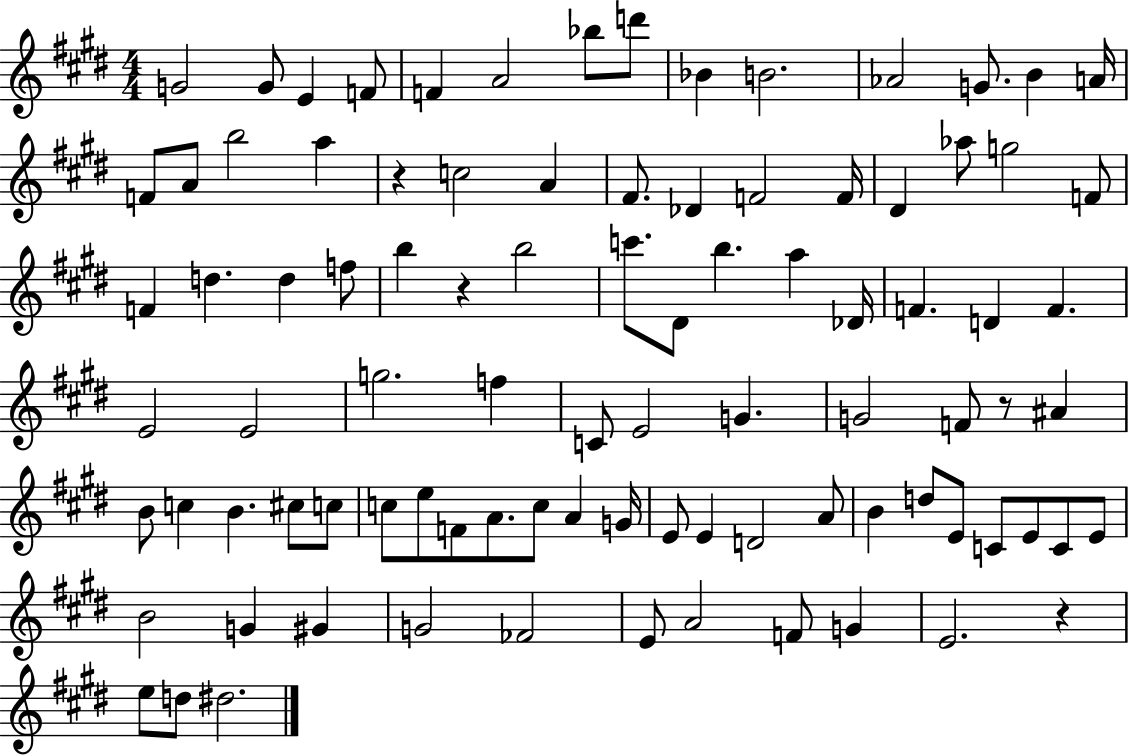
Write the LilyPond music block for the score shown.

{
  \clef treble
  \numericTimeSignature
  \time 4/4
  \key e \major
  g'2 g'8 e'4 f'8 | f'4 a'2 bes''8 d'''8 | bes'4 b'2. | aes'2 g'8. b'4 a'16 | \break f'8 a'8 b''2 a''4 | r4 c''2 a'4 | fis'8. des'4 f'2 f'16 | dis'4 aes''8 g''2 f'8 | \break f'4 d''4. d''4 f''8 | b''4 r4 b''2 | c'''8. dis'8 b''4. a''4 des'16 | f'4. d'4 f'4. | \break e'2 e'2 | g''2. f''4 | c'8 e'2 g'4. | g'2 f'8 r8 ais'4 | \break b'8 c''4 b'4. cis''8 c''8 | c''8 e''8 f'8 a'8. c''8 a'4 g'16 | e'8 e'4 d'2 a'8 | b'4 d''8 e'8 c'8 e'8 c'8 e'8 | \break b'2 g'4 gis'4 | g'2 fes'2 | e'8 a'2 f'8 g'4 | e'2. r4 | \break e''8 d''8 dis''2. | \bar "|."
}